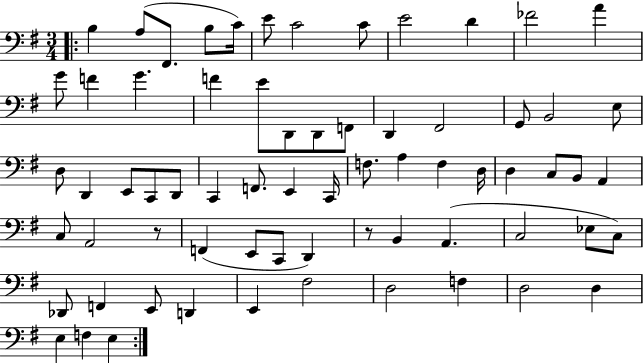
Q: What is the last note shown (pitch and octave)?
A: E3